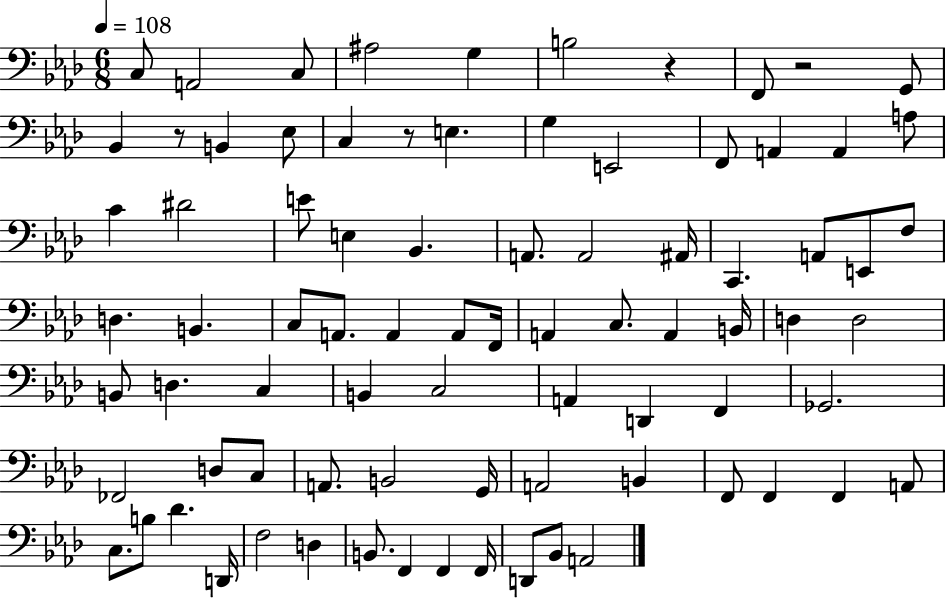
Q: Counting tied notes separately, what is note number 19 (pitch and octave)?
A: A3